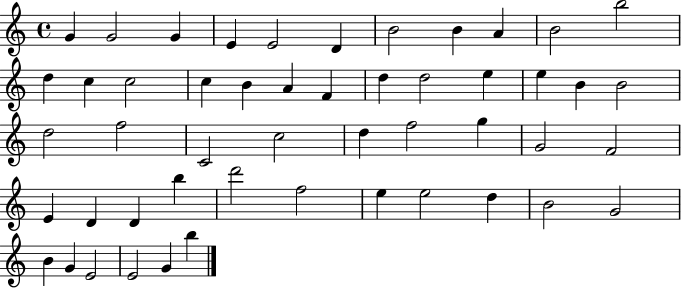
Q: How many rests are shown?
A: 0